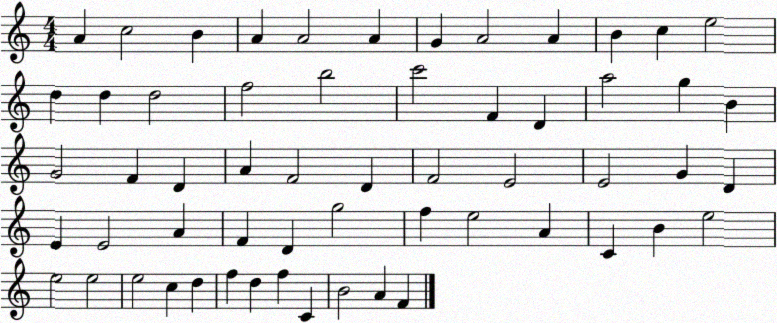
X:1
T:
M:4/4
L:1/8
K:C
A2 c4 B2 | A2 A4 A2 | G2 A4 A2 | B2 c2 e4 |
d2 d2 d4 | f4 b4 | c'4 F2 D2 | a4 g2 B2 |
G4 F2 D2 | A2 F4 D2 | F4 E4 | E4 G2 D2 |
E2 E4 A2 | F2 D2 g4 | f2 e4 A2 | C2 B2 e4 |
e4 e4 | e4 c2 d2 | f2 d2 f2 C2 | B4 A2 F2 |]